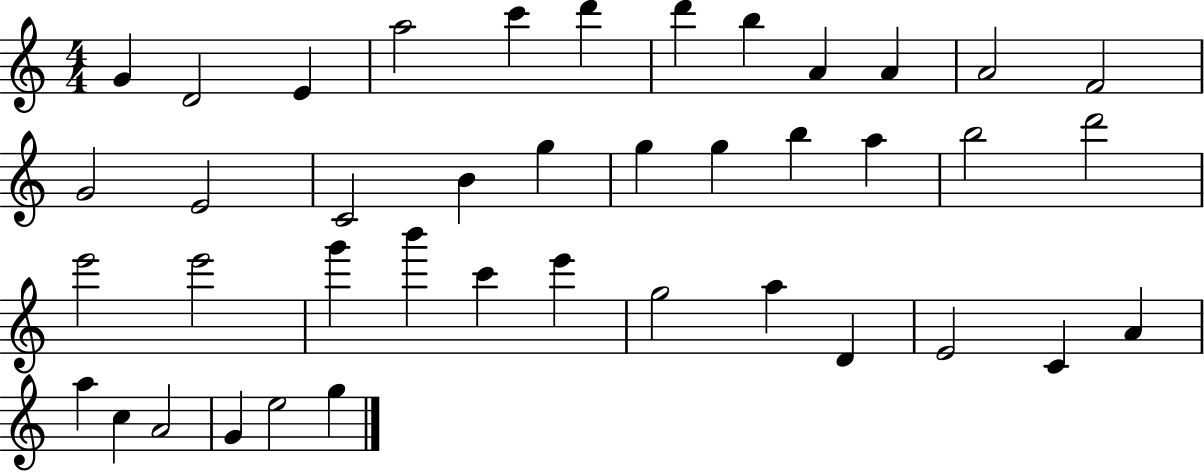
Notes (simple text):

G4/q D4/h E4/q A5/h C6/q D6/q D6/q B5/q A4/q A4/q A4/h F4/h G4/h E4/h C4/h B4/q G5/q G5/q G5/q B5/q A5/q B5/h D6/h E6/h E6/h G6/q B6/q C6/q E6/q G5/h A5/q D4/q E4/h C4/q A4/q A5/q C5/q A4/h G4/q E5/h G5/q